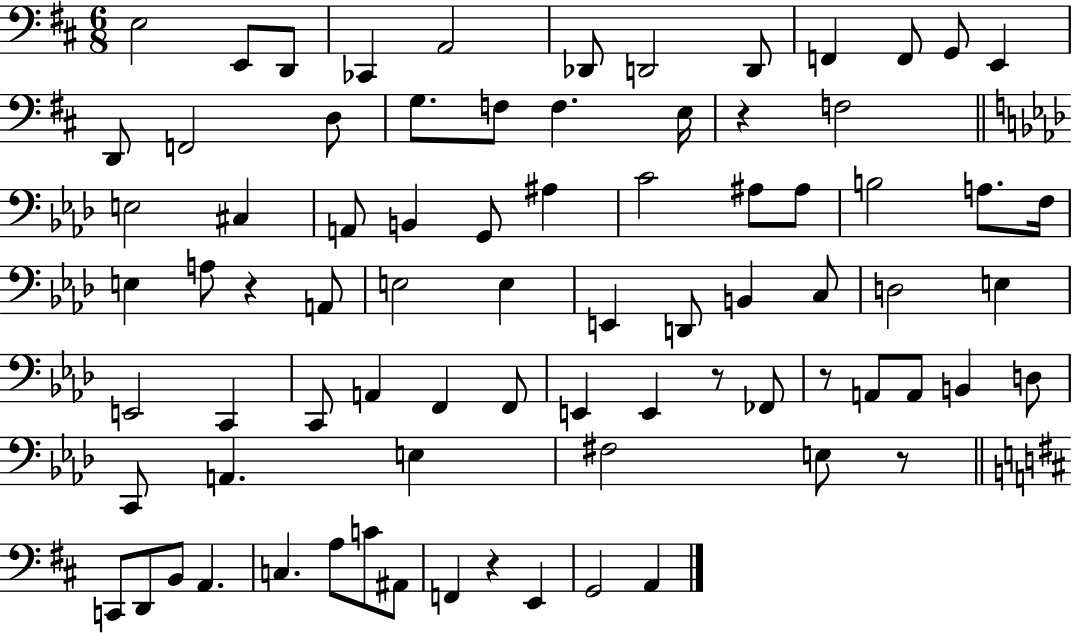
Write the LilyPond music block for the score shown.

{
  \clef bass
  \numericTimeSignature
  \time 6/8
  \key d \major
  e2 e,8 d,8 | ces,4 a,2 | des,8 d,2 d,8 | f,4 f,8 g,8 e,4 | \break d,8 f,2 d8 | g8. f8 f4. e16 | r4 f2 | \bar "||" \break \key aes \major e2 cis4 | a,8 b,4 g,8 ais4 | c'2 ais8 ais8 | b2 a8. f16 | \break e4 a8 r4 a,8 | e2 e4 | e,4 d,8 b,4 c8 | d2 e4 | \break e,2 c,4 | c,8 a,4 f,4 f,8 | e,4 e,4 r8 fes,8 | r8 a,8 a,8 b,4 d8 | \break c,8 a,4. e4 | fis2 e8 r8 | \bar "||" \break \key d \major c,8 d,8 b,8 a,4. | c4. a8 c'8 ais,8 | f,4 r4 e,4 | g,2 a,4 | \break \bar "|."
}